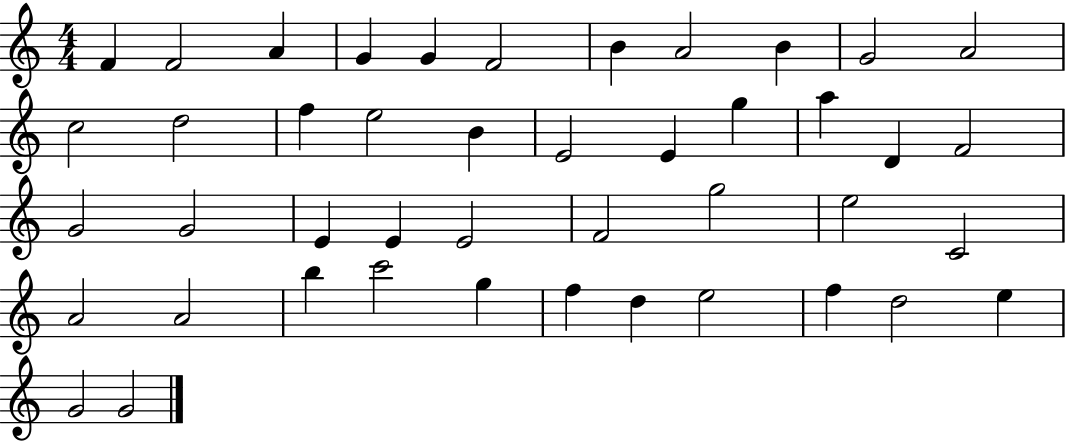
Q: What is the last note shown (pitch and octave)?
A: G4